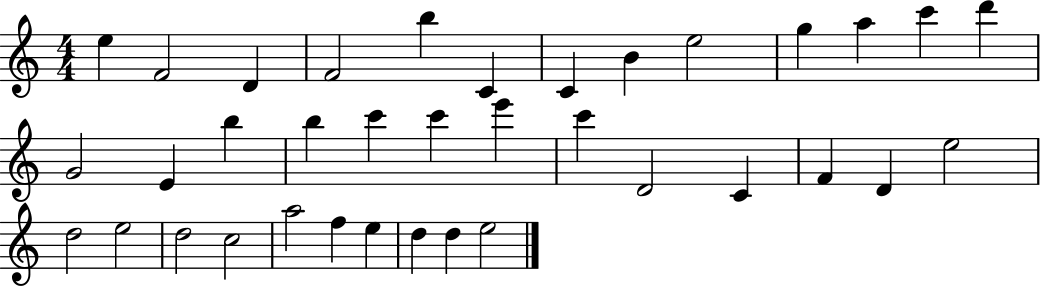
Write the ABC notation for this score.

X:1
T:
M:4/4
L:1/8
K:C
e2 F4 D2 | F4 b2 C2 | C2 B2 e4 | g2 a2 c'2 d'2 |
G4 E2 b2 | b2 c'2 c'2 e'2 | c'2 D4 C2 | F2 D2 e4 |
d4 e4 | d4 c4 | a4 f2 e2 | d2 d2 e4 |]